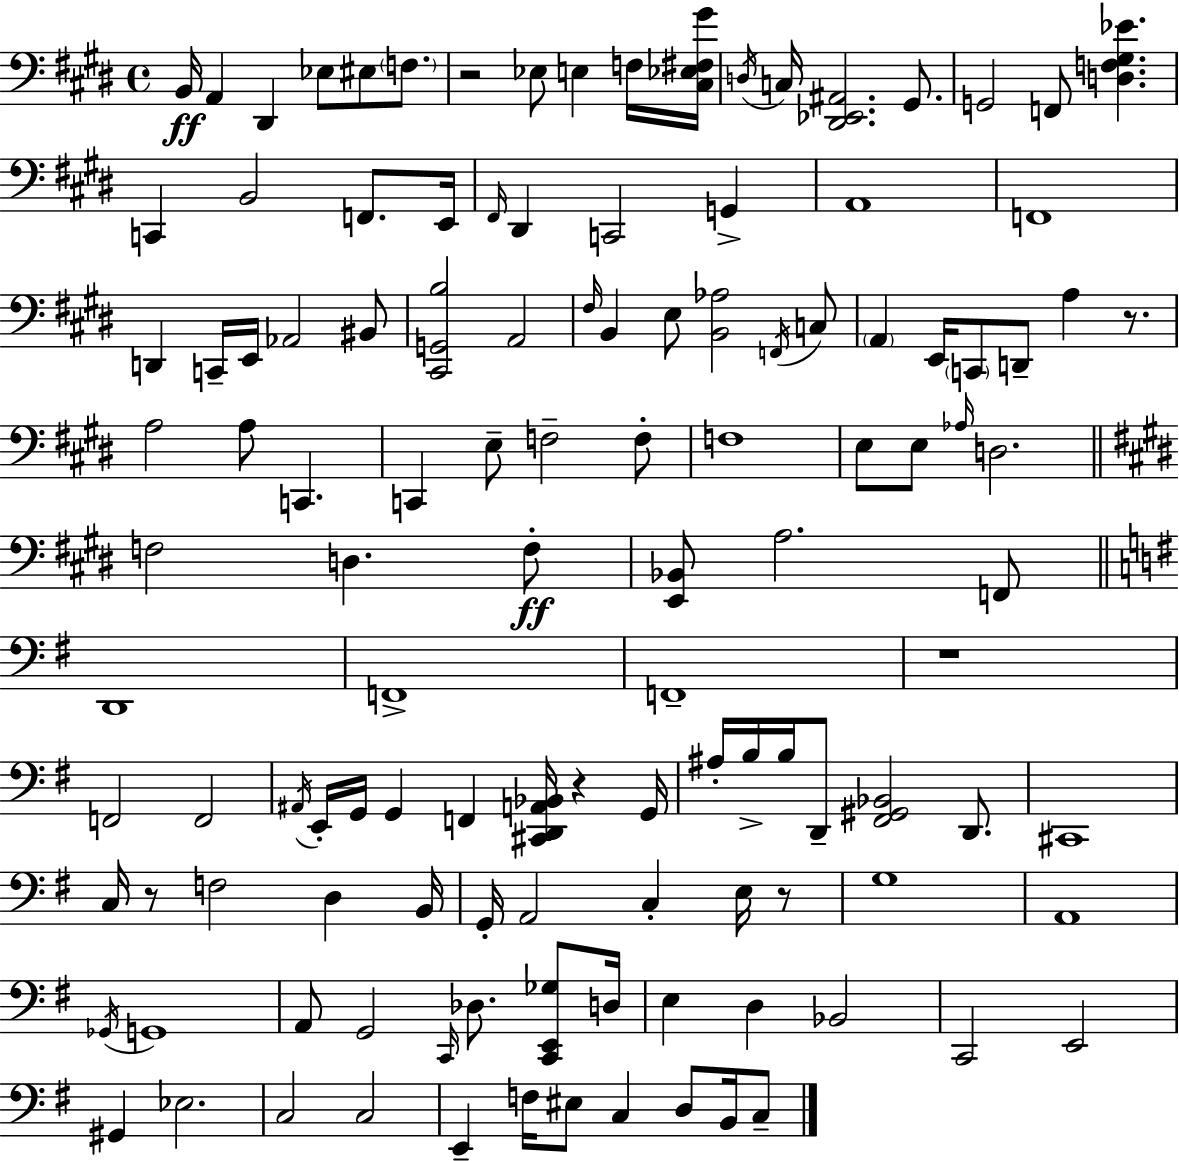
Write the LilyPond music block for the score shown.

{
  \clef bass
  \time 4/4
  \defaultTimeSignature
  \key e \major
  b,16\ff a,4 dis,4 ees8 eis8 \parenthesize f8. | r2 ees8 e4 f16 <cis ees fis gis'>16 | \acciaccatura { d16 } c16 <dis, ees, ais,>2. gis,8. | g,2 f,8 <d f gis ees'>4. | \break c,4 b,2 f,8. e,16 | \grace { fis,16 } dis,4 c,2 g,4-> | a,1 | f,1 | \break d,4 c,16-- e,16 aes,2 bis,8 | <cis, g, b>2 a,2 | \grace { fis16 } b,4 e8 <b, aes>2 \acciaccatura { f,16 } c8 | \parenthesize a,4 e,16 \parenthesize c,8 d,8-- a4 r8. | \break a2 a8 c,4. | c,4 e8-- f2-- f8-. | f1 | e8 e8 \grace { aes16 } d2. | \break \bar "||" \break \key e \major f2 d4. f8-.\ff | <e, bes,>8 a2. f,8 | \bar "||" \break \key g \major d,1 | f,1-> | f,1-- | r1 | \break f,2 f,2 | \acciaccatura { ais,16 } e,16-. g,16 g,4 f,4 <cis, d, a, bes,>16 r4 g,16 | ais16-. b16-> b16 d,8-- <fis, gis, bes,>2 d,8. | cis,1 | \break c16 r8 f2 d4 b,16 | g,16-. a,2 c4-. e16 r8 | g1 | a,1 | \break \acciaccatura { ges,16 } g,1 | a,8 g,2 \grace { c,16 } des8. <c, e, ges>8 d16 | e4 d4 bes,2 | c,2 e,2 | \break gis,4 ees2. | c2 c2 | e,4-- f16 eis8 c4 d8 b,16 c8-- | \bar "|."
}